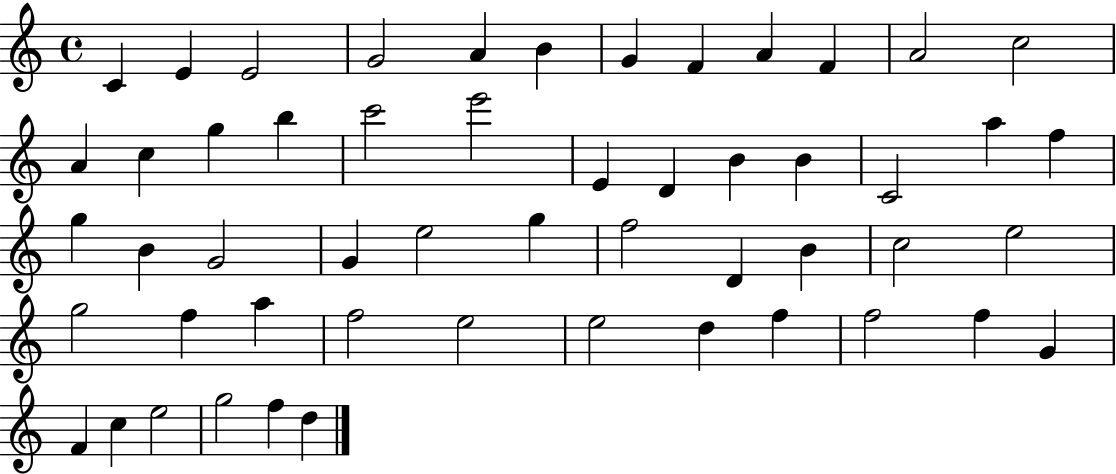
C4/q E4/q E4/h G4/h A4/q B4/q G4/q F4/q A4/q F4/q A4/h C5/h A4/q C5/q G5/q B5/q C6/h E6/h E4/q D4/q B4/q B4/q C4/h A5/q F5/q G5/q B4/q G4/h G4/q E5/h G5/q F5/h D4/q B4/q C5/h E5/h G5/h F5/q A5/q F5/h E5/h E5/h D5/q F5/q F5/h F5/q G4/q F4/q C5/q E5/h G5/h F5/q D5/q